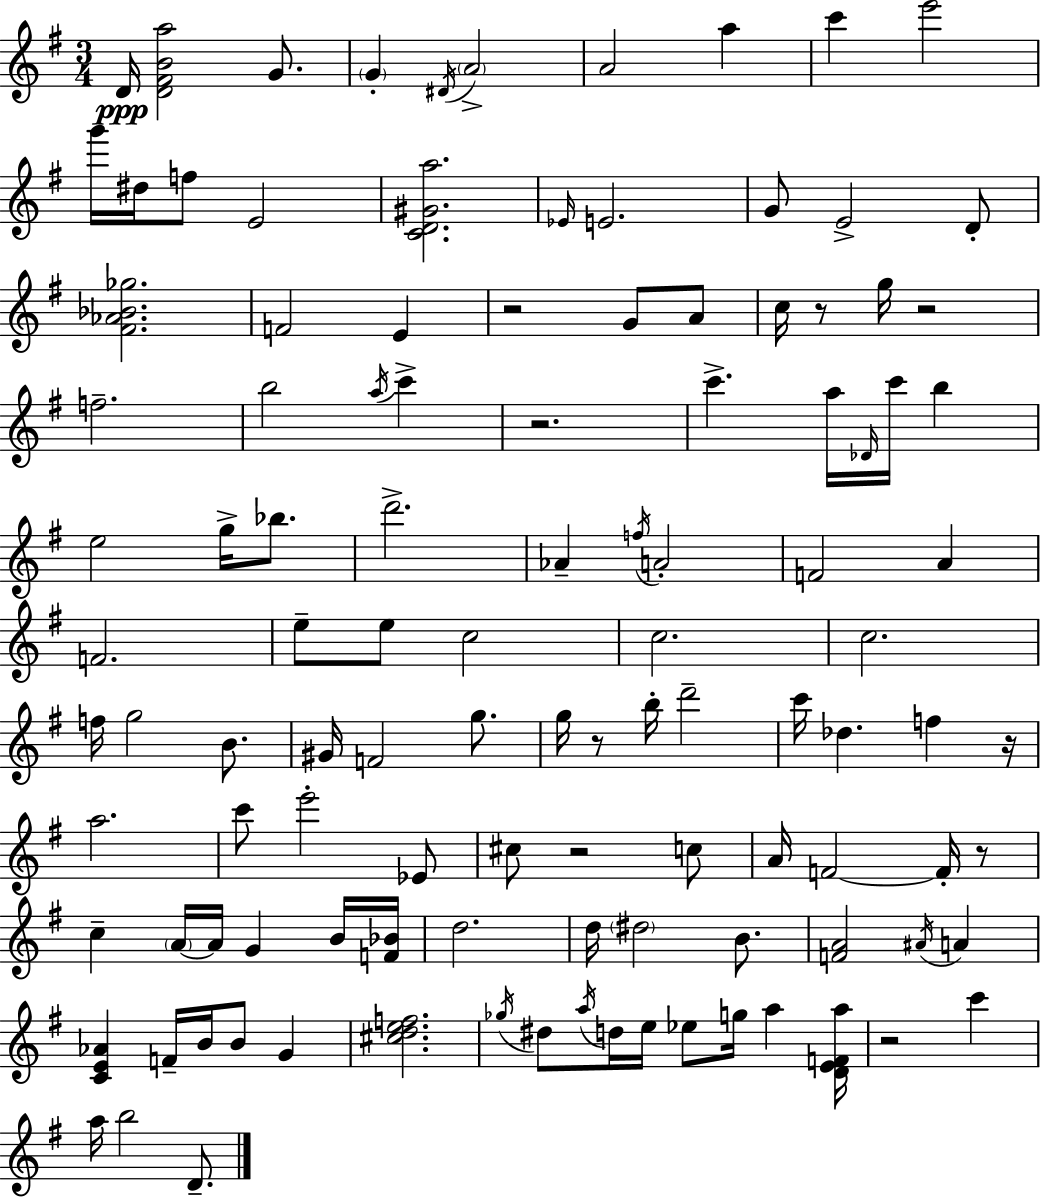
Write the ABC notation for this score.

X:1
T:
M:3/4
L:1/8
K:Em
!ppp!D/2 [DFBa]4 G3/2 | .G2 {/^D/2} !accent!A4 | A4 a2 | c'2 e'4 |
g'/2 ^d/2 =f E4 | [CD^Ga]6 | {_E/2} =E6 | G !accent!E4 .D |
[F_A_B_g]6 | =F4 E2 | z4 G A | c/2 z g/2 z4 |
!tenuto!=f6 | b4 {/a/2} !accent!c'2 | z6 | !accent!c'3 a/2 {_D/2} c'/2 b2 |
e4 !accent!g/2 _b3/2 | !accent!d'6 | !tenuto!_A2 {/=f/2} .=A4 | =F4 A2 |
=F6 | !tenuto!e e c4 | c6 | c6 |
=f/2 g4 B3/2 | ^G/2 =F4 =g3/2 | g/2 z .b/2 !tenuto!d'4 | c'/2 _d3 =f2 z/2 |
a6 | c' .e'4 _E | ^c z4 =c | A/2 =F4- .=F/2 z |
!tenuto!c2 A/2- A/2 G2 B/2 [=F_B]/2 | d6 | d/2 ^d4 B3/2 | [=FA]4 {/^A/2} =A2 |
[CE_A]2 !tenuto!=F/2 B/2 B G2 | [^cde=f]6 | {/_g/2} ^d {/a/2} =d/2 e/2 _e =g/2 a2 [=D=E=Fa]/2 | z4 c'2 |
a/2 b4 !tenuto!D3/2 |]